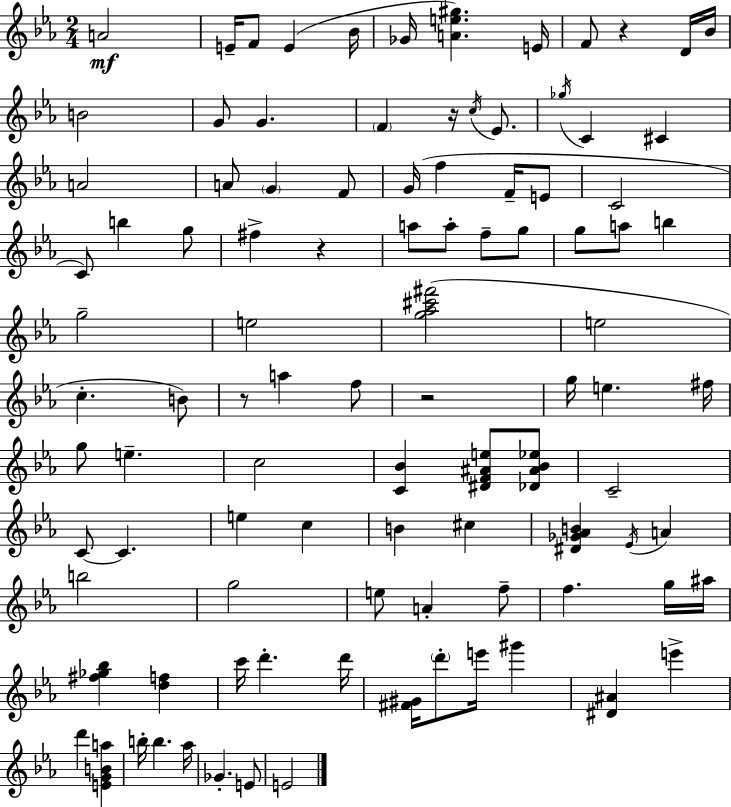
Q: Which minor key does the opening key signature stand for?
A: C minor